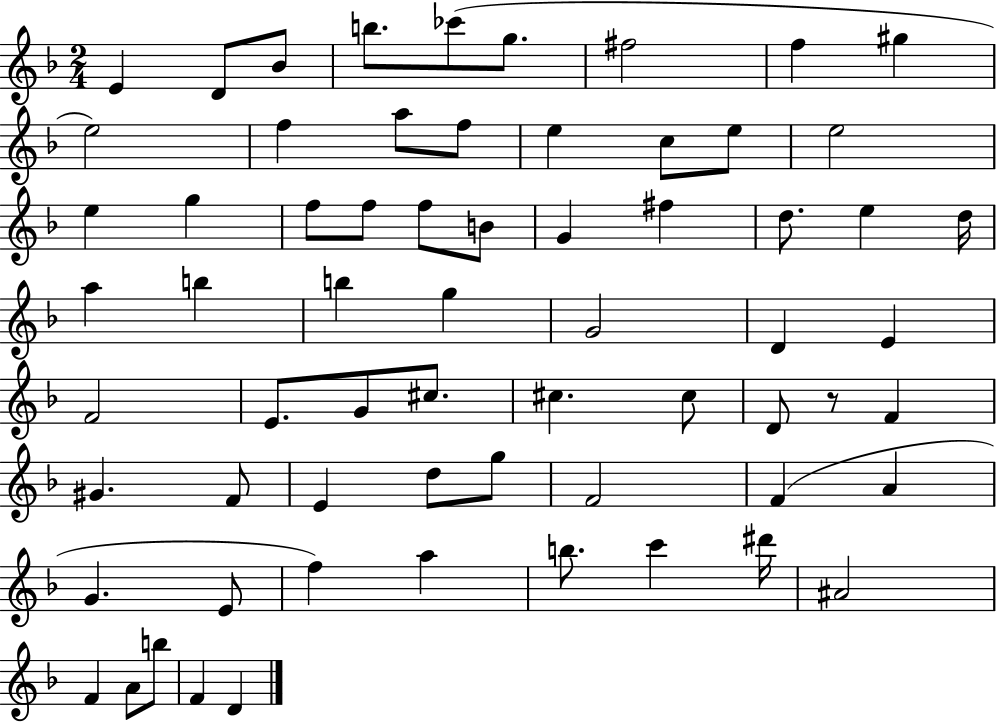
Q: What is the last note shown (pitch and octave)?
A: D4